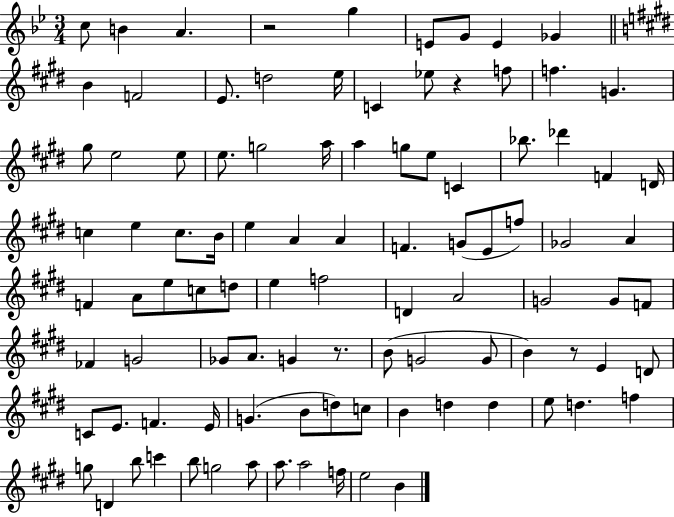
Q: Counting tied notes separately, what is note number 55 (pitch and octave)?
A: G4